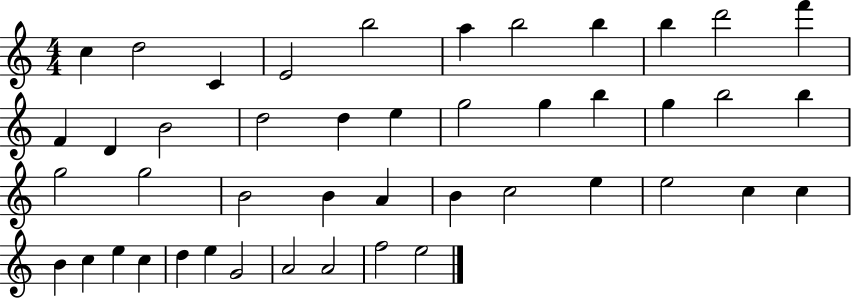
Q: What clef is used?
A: treble